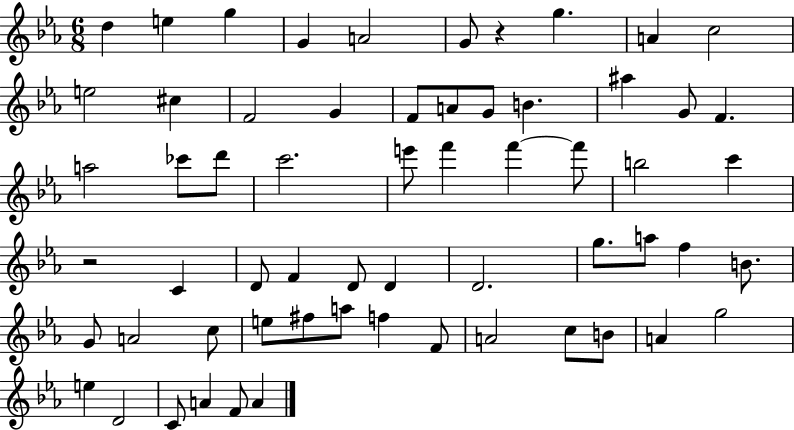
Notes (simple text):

D5/q E5/q G5/q G4/q A4/h G4/e R/q G5/q. A4/q C5/h E5/h C#5/q F4/h G4/q F4/e A4/e G4/e B4/q. A#5/q G4/e F4/q. A5/h Cb6/e D6/e C6/h. E6/e F6/q F6/q F6/e B5/h C6/q R/h C4/q D4/e F4/q D4/e D4/q D4/h. G5/e. A5/e F5/q B4/e. G4/e A4/h C5/e E5/e F#5/e A5/e F5/q F4/e A4/h C5/e B4/e A4/q G5/h E5/q D4/h C4/e A4/q F4/e A4/q